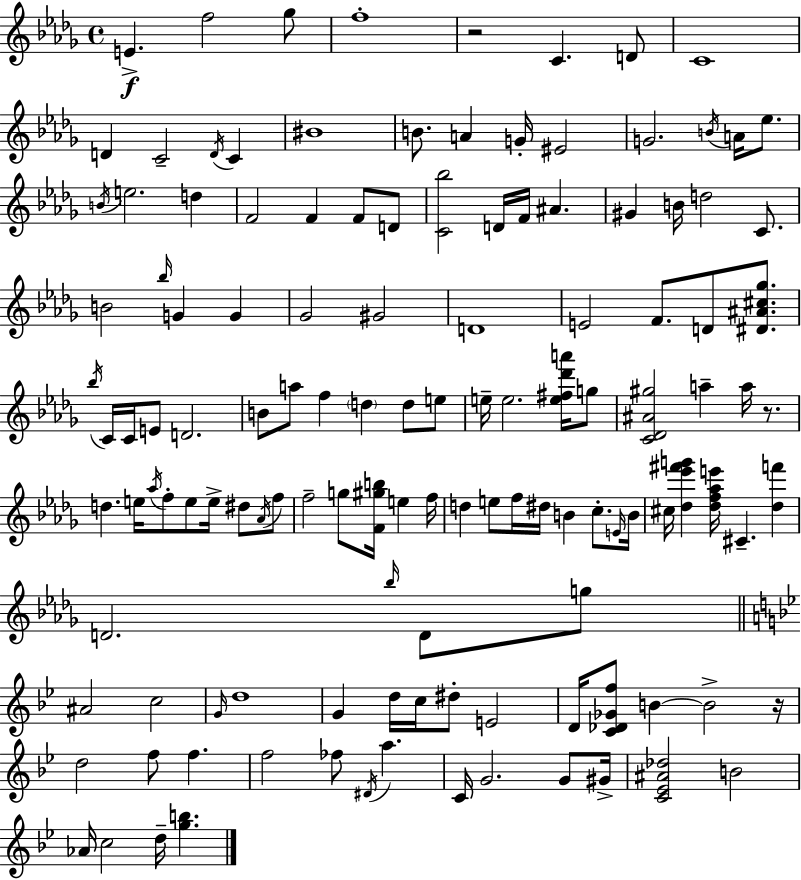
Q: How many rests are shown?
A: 3